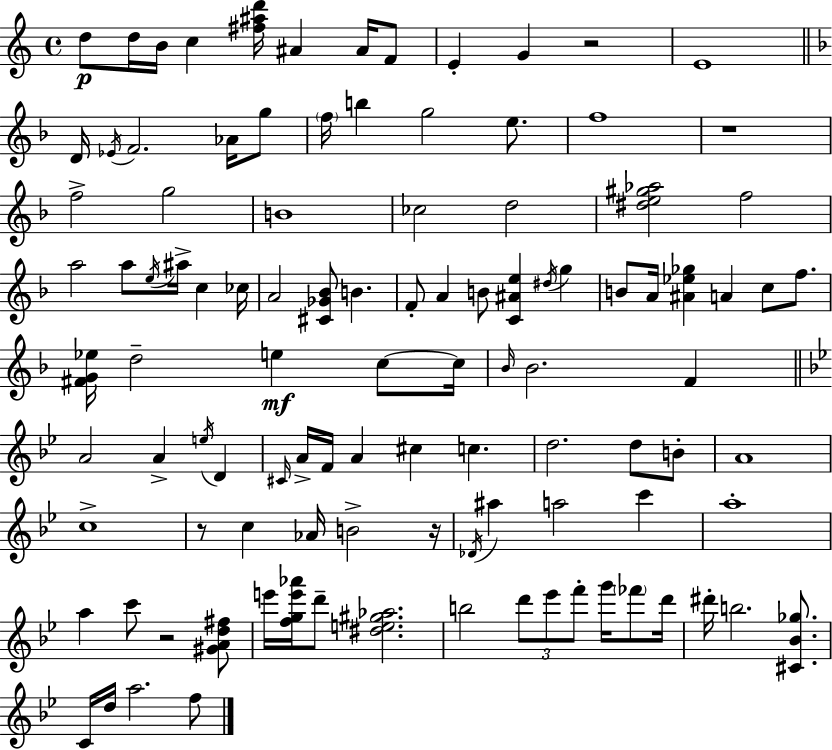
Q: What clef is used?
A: treble